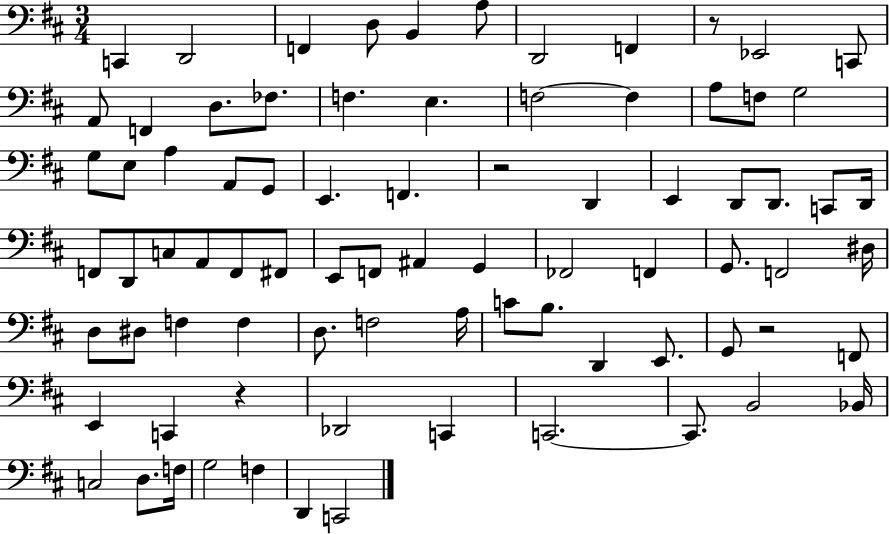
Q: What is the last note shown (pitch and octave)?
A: C2